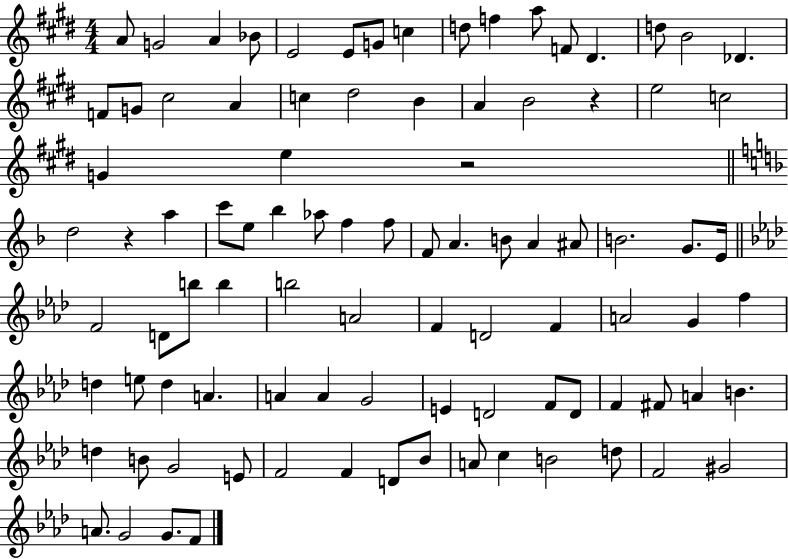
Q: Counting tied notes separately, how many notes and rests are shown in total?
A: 93